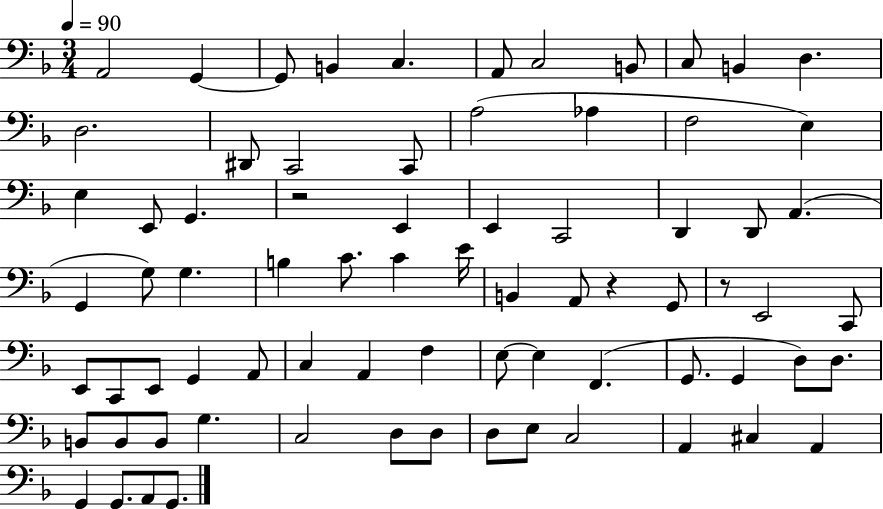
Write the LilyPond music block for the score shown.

{
  \clef bass
  \numericTimeSignature
  \time 3/4
  \key f \major
  \tempo 4 = 90
  a,2 g,4~ | g,8 b,4 c4. | a,8 c2 b,8 | c8 b,4 d4. | \break d2. | dis,8 c,2 c,8 | a2( aes4 | f2 e4) | \break e4 e,8 g,4. | r2 e,4 | e,4 c,2 | d,4 d,8 a,4.( | \break g,4 g8) g4. | b4 c'8. c'4 e'16 | b,4 a,8 r4 g,8 | r8 e,2 c,8 | \break e,8 c,8 e,8 g,4 a,8 | c4 a,4 f4 | e8~ e4 f,4.( | g,8. g,4 d8) d8. | \break b,8 b,8 b,8 g4. | c2 d8 d8 | d8 e8 c2 | a,4 cis4 a,4 | \break g,4 g,8. a,8 g,8. | \bar "|."
}